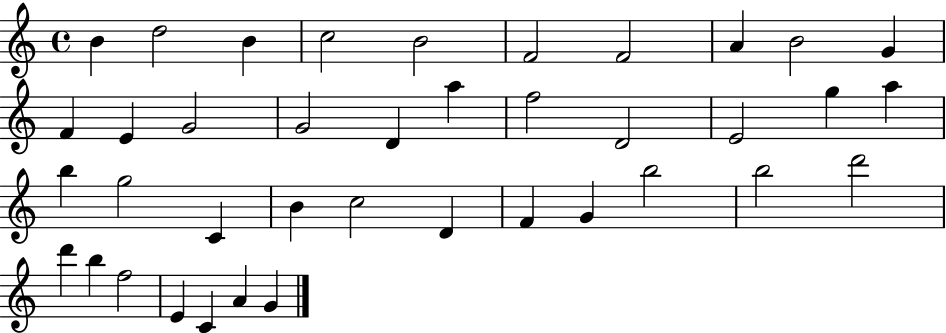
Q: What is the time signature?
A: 4/4